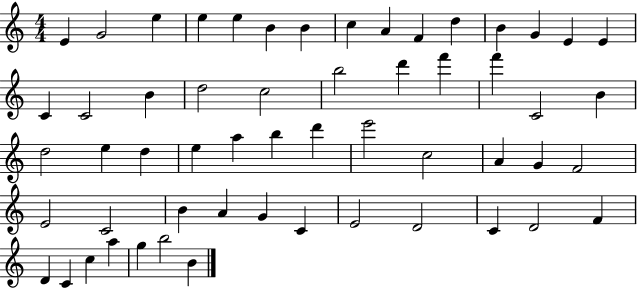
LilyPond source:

{
  \clef treble
  \numericTimeSignature
  \time 4/4
  \key c \major
  e'4 g'2 e''4 | e''4 e''4 b'4 b'4 | c''4 a'4 f'4 d''4 | b'4 g'4 e'4 e'4 | \break c'4 c'2 b'4 | d''2 c''2 | b''2 d'''4 f'''4 | f'''4 c'2 b'4 | \break d''2 e''4 d''4 | e''4 a''4 b''4 d'''4 | e'''2 c''2 | a'4 g'4 f'2 | \break e'2 c'2 | b'4 a'4 g'4 c'4 | e'2 d'2 | c'4 d'2 f'4 | \break d'4 c'4 c''4 a''4 | g''4 b''2 b'4 | \bar "|."
}